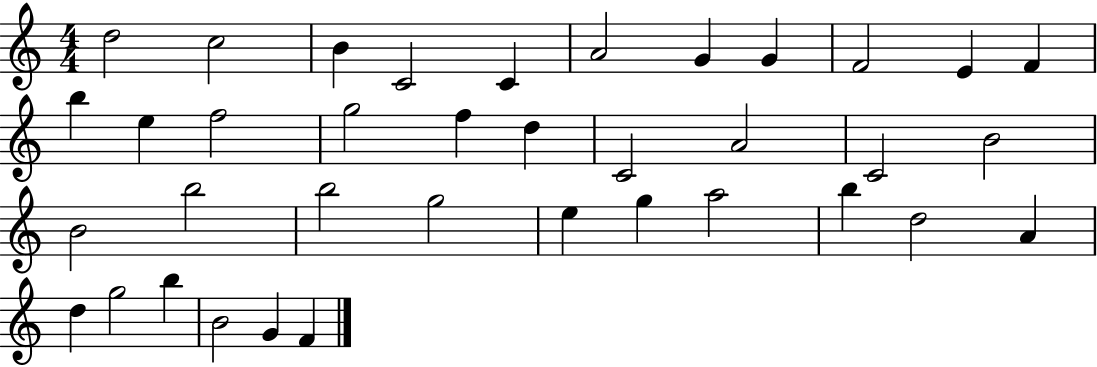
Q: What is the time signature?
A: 4/4